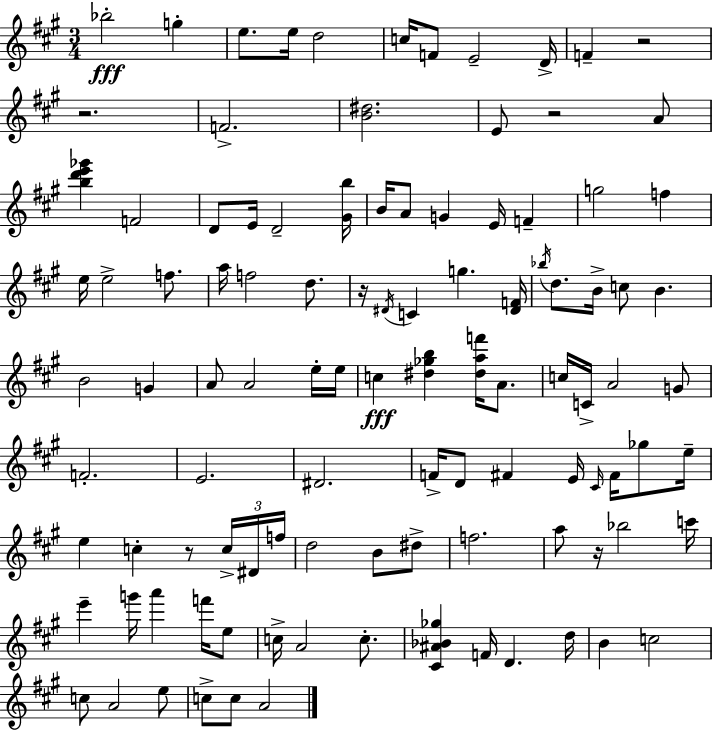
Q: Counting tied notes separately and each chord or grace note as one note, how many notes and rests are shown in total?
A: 105